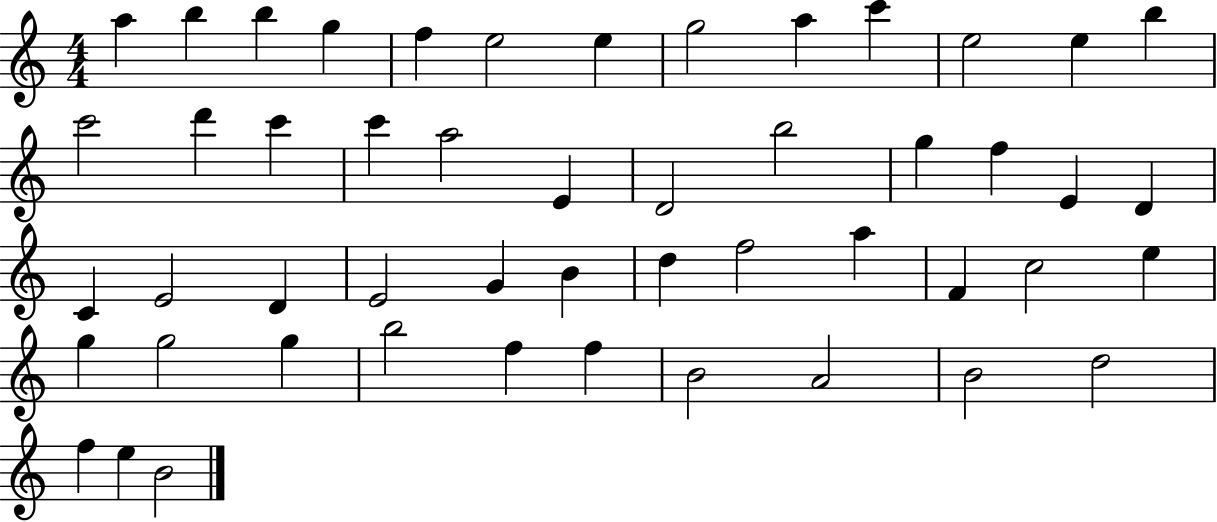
A5/q B5/q B5/q G5/q F5/q E5/h E5/q G5/h A5/q C6/q E5/h E5/q B5/q C6/h D6/q C6/q C6/q A5/h E4/q D4/h B5/h G5/q F5/q E4/q D4/q C4/q E4/h D4/q E4/h G4/q B4/q D5/q F5/h A5/q F4/q C5/h E5/q G5/q G5/h G5/q B5/h F5/q F5/q B4/h A4/h B4/h D5/h F5/q E5/q B4/h